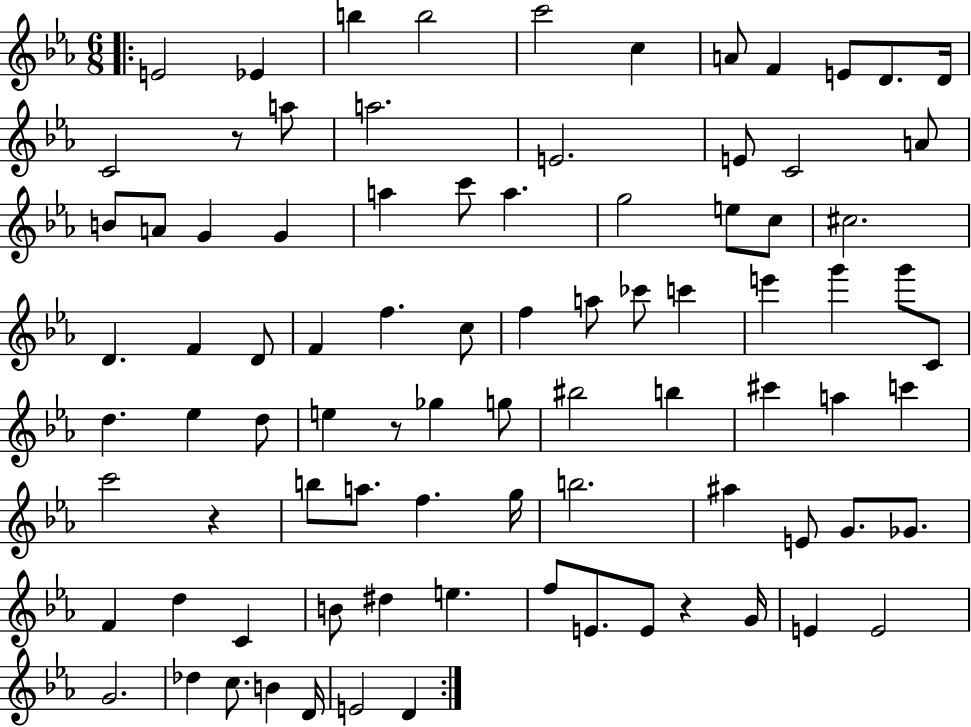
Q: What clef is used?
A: treble